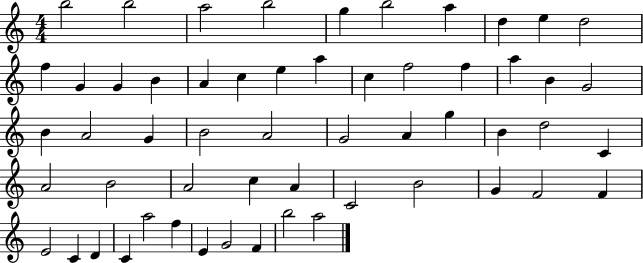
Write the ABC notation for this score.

X:1
T:
M:4/4
L:1/8
K:C
b4 b4 | a4 b4 | g2 b4 a2 | d2 e2 d4 |
f2 G2 G2 B2 | A2 c2 e2 a2 | c2 f4 f2 | a2 B2 G4 |
B2 A4 G2 | B4 A4 | G4 A2 g2 | B2 d4 C2 |
A4 B4 | A4 c2 A2 | C4 B4 | G2 F4 F2 |
E4 C2 D2 | C2 a4 f2 | E2 G4 F2 | b4 a4 |]